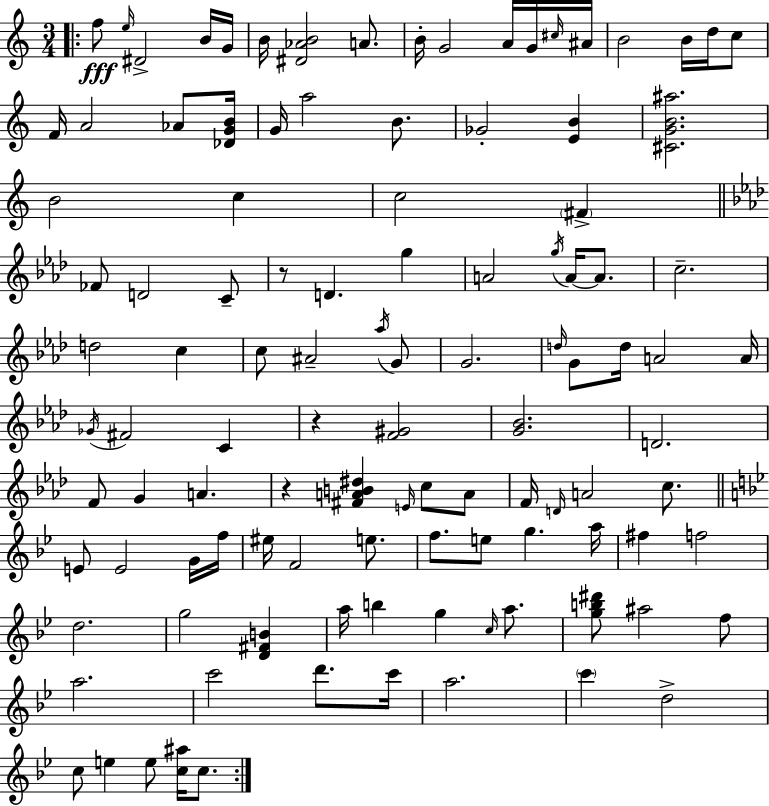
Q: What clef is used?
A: treble